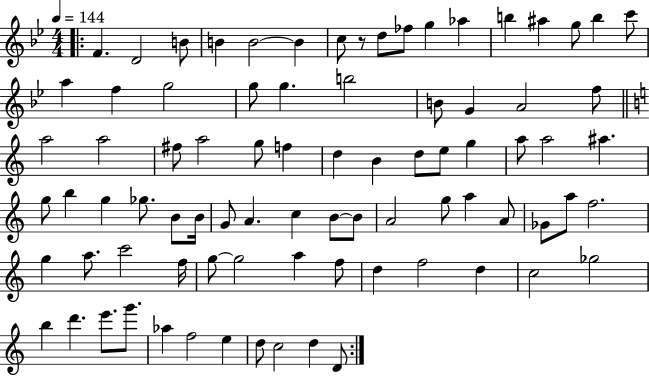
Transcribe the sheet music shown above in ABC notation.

X:1
T:
M:4/4
L:1/8
Q:1/4=144
K:Bb
|: F3 D4 =B | =B2 =B4- =B2 | c z d _f g2 _a2 | =b2 ^a2 g =b2 c' |
a2 f2 g4 | g g3 =b4 | =B G2 A4 f ||
K:Am
a4 a4 | ^f a4 g =f2 | d2 B2 d e g2 | a a4 ^a3 |
g b2 g2 _g3/2 B B/2 | G A3 c2 B- B | A4 g a2 A | _G a f6 |
g2 a3/2 c'4 f/2 | g- g4 a2 f | d2 f4 d2 | c4 _g4 |
b2 d'3 e'3/2 g'3/2 | _a2 f4 e2 | d c4 d2 D :|